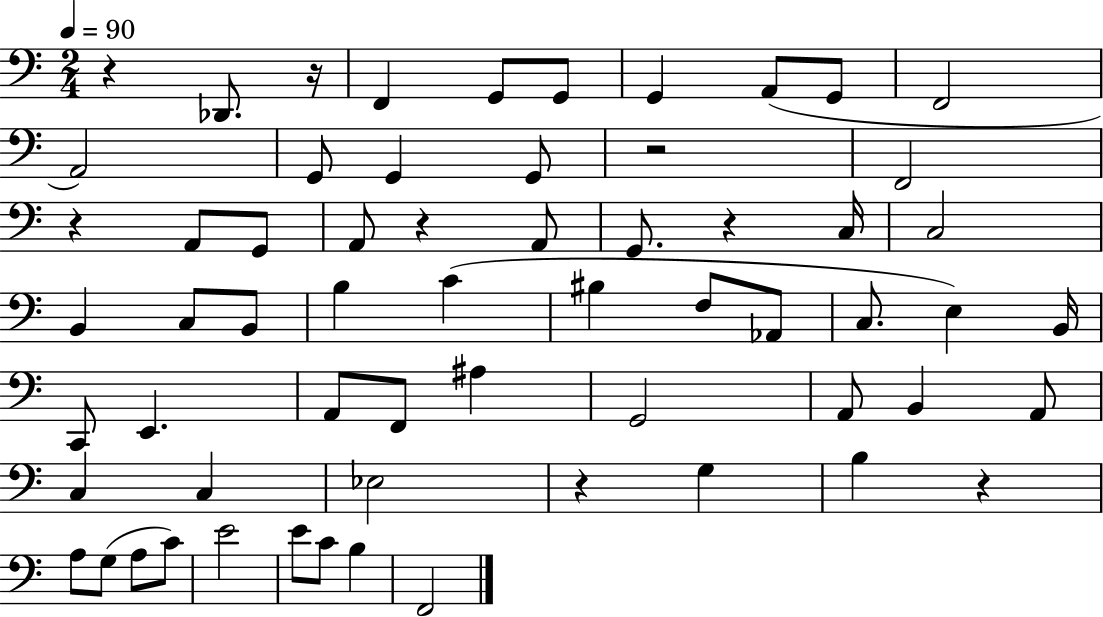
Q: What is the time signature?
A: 2/4